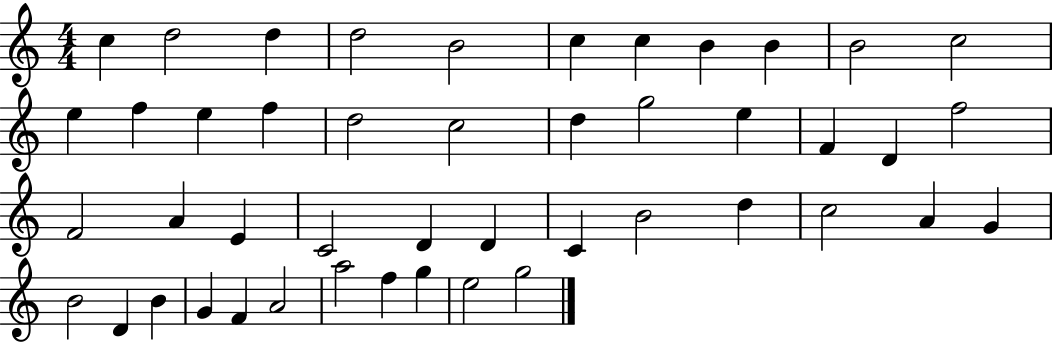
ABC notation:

X:1
T:
M:4/4
L:1/8
K:C
c2 d4 d2 | d4 B4 | c2 c2 B2 B2 | B4 c4 |
e2 f2 e2 f2 | d4 c4 | d2 g4 e2 | F2 D2 f4 |
F4 A2 E2 | C4 D2 D2 | C2 B4 d2 | c4 A2 G2 |
B4 D2 B2 | G2 F2 A4 | a4 f2 g2 | e4 g4 |]